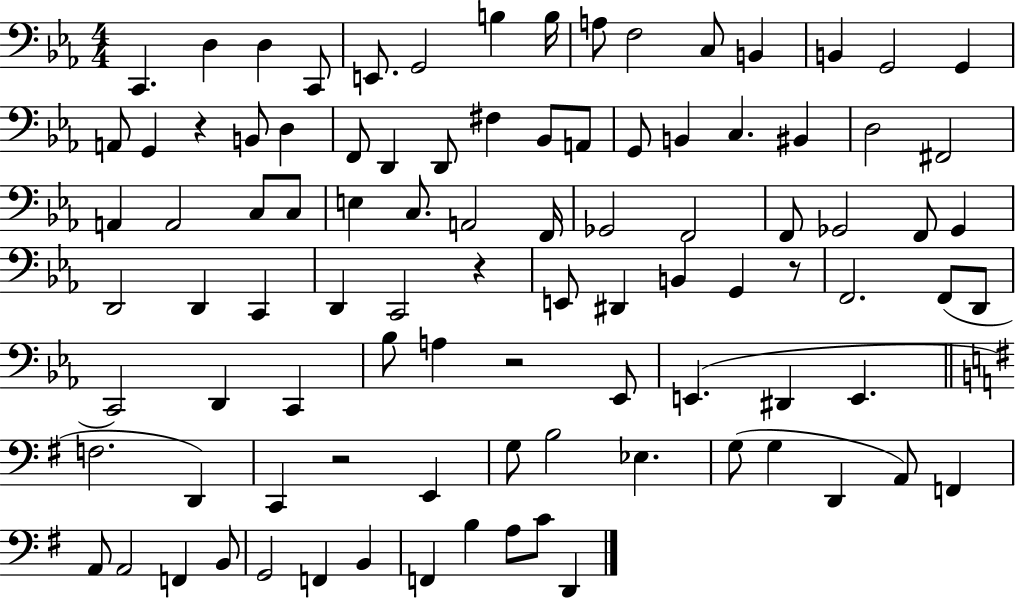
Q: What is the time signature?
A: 4/4